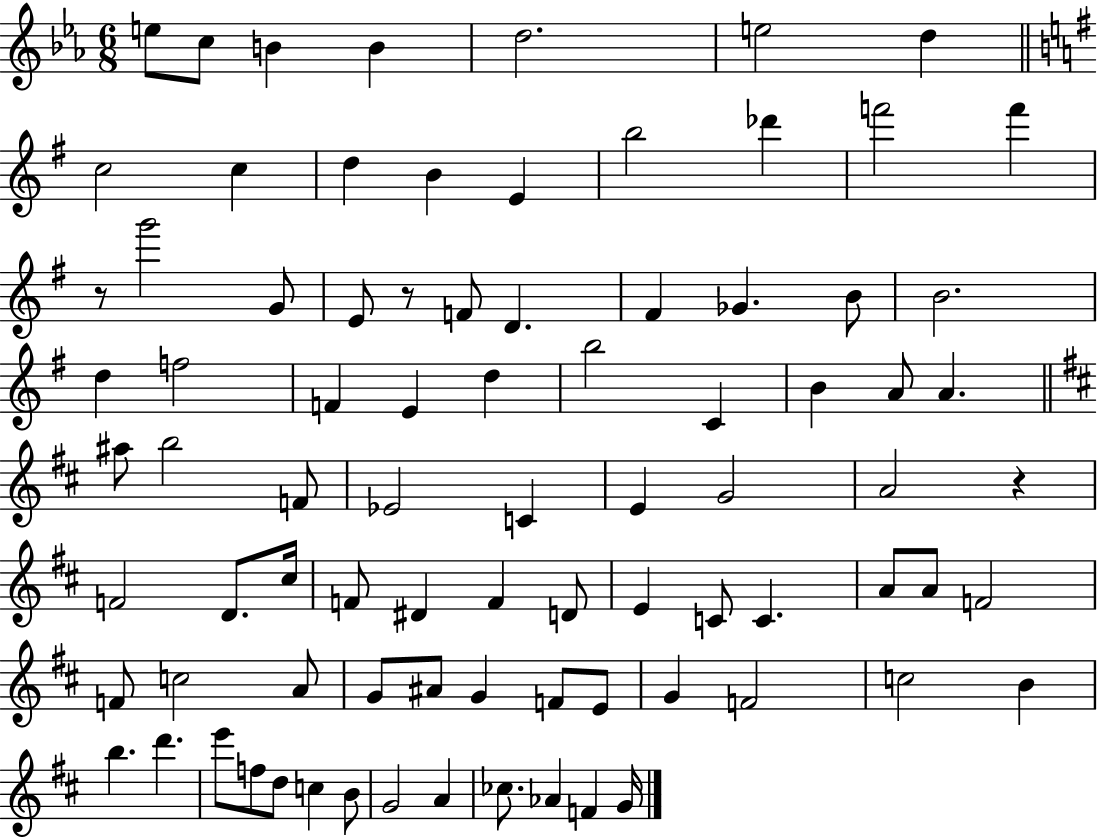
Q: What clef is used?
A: treble